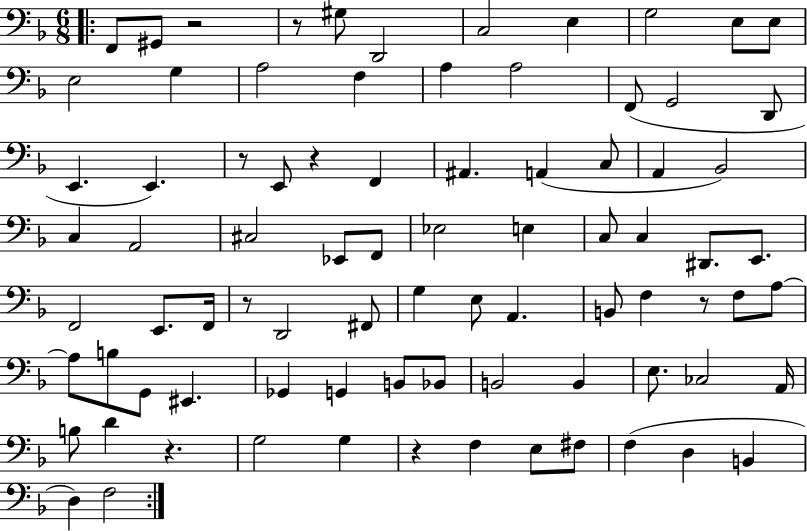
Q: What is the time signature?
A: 6/8